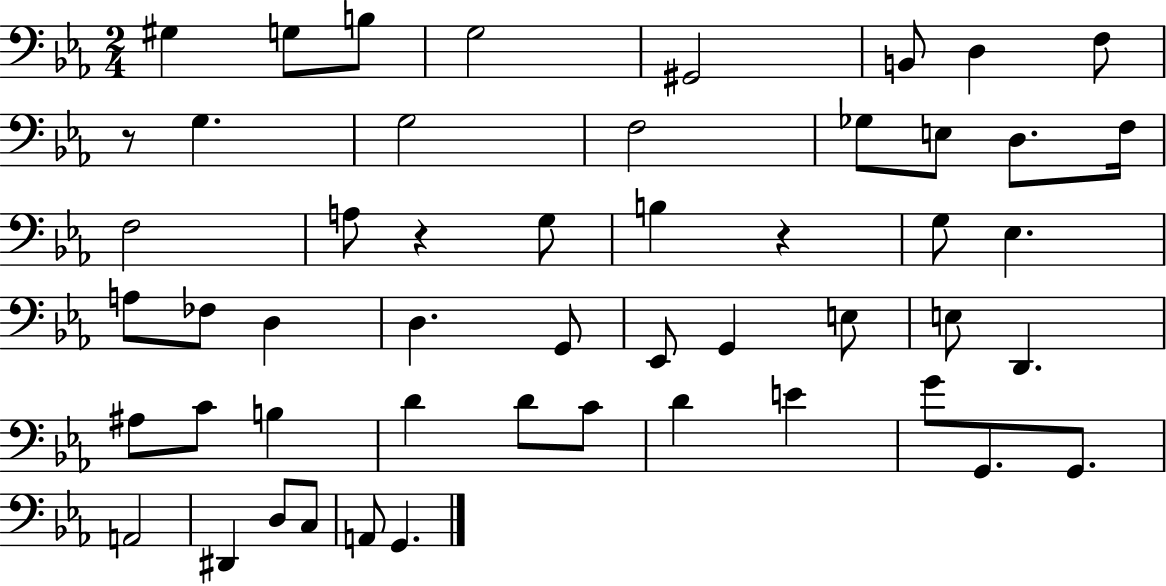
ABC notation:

X:1
T:
M:2/4
L:1/8
K:Eb clef=bass
^G,2 =G, =B, | G,4 | ^G,,4 | =B,, D,2 F, |
z G,3 | G,4 | F,4 | _G, =E, D,3/2 F,/2 |
F,4 | =A, z2 G, | =B,2 z2 | G, E,3 |
=A, _F, D,2 | D,3 G,, | E,, G,,2 =E, | =E, D,,3 |
^A, C =B,2 | D2 D C | D2 =E2 | G G,,3/2 G,,3/2 |
=A,,4 | ^D,,2 =D, C, | =A,, G,,3 |]